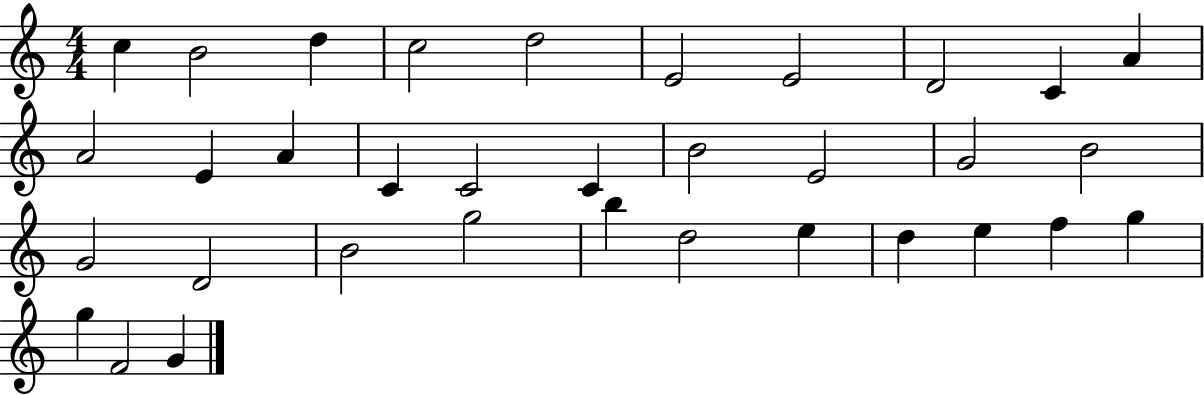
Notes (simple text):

C5/q B4/h D5/q C5/h D5/h E4/h E4/h D4/h C4/q A4/q A4/h E4/q A4/q C4/q C4/h C4/q B4/h E4/h G4/h B4/h G4/h D4/h B4/h G5/h B5/q D5/h E5/q D5/q E5/q F5/q G5/q G5/q F4/h G4/q